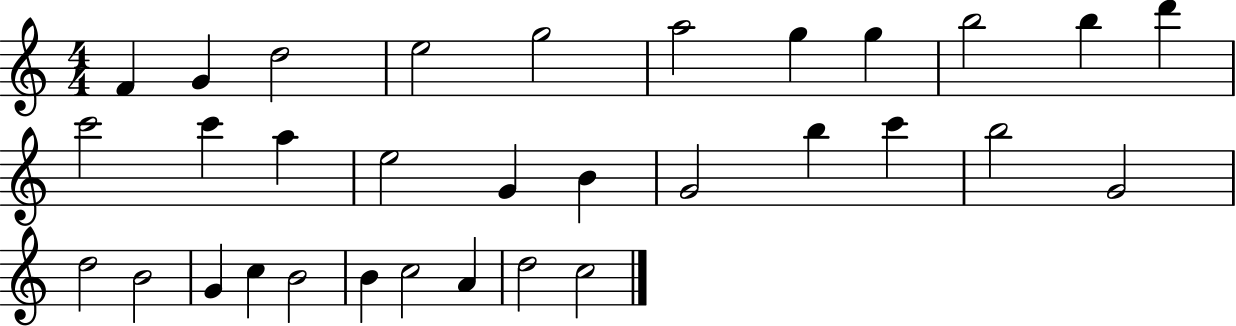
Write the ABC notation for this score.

X:1
T:
M:4/4
L:1/8
K:C
F2 G2 d4 | e4 g4 | a4 g2 g2 | b4 b2 d'2 |
c'4 c'2 a2 | e4 G2 B2 | G4 b2 c'2 | b4 G4 |
d4 B4 | G2 c2 B4 | B2 c4 A2 | d4 c4 |]